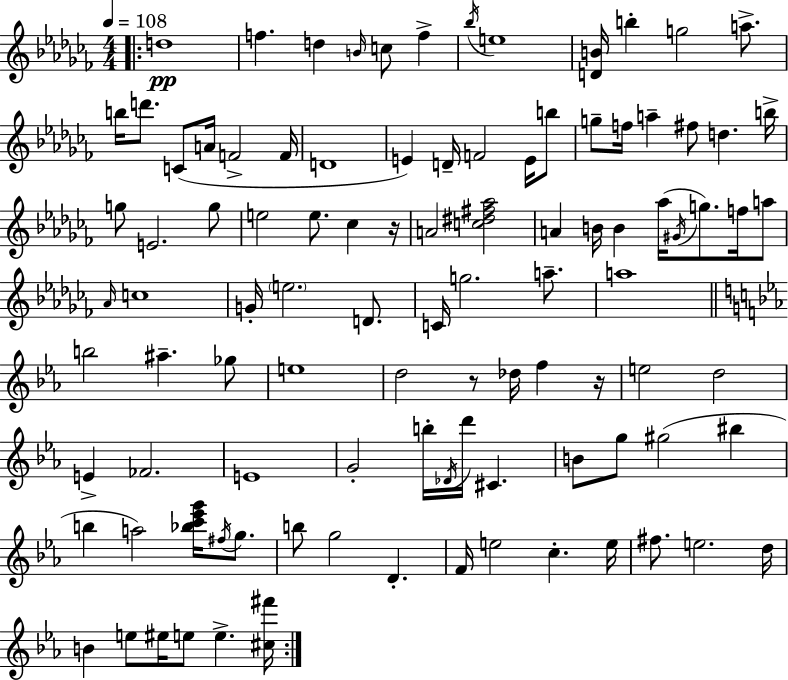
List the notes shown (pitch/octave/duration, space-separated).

D5/w F5/q. D5/q {B4/s} C5/e F5/q {Bb5/s} E5/w [D4,B4]/s B5/q G5/h A5/e. B5/s D6/e. C4/e A4/s F4/h F4/s D4/w E4/q D4/s F4/h E4/s B5/e G5/e F5/s A5/q F#5/e D5/q. B5/s G5/e E4/h. G5/e E5/h E5/e. Cb5/q R/s A4/h [C5,D#5,F#5,Ab5]/h A4/q B4/s B4/q Ab5/s {G#4/s} G5/e. F5/s A5/e {Ab4/s} C5/w G4/s E5/h. D4/e. C4/s G5/h. A5/e. A5/w B5/h A#5/q. Gb5/e E5/w D5/h R/e Db5/s F5/q R/s E5/h D5/h E4/q Fb4/h. E4/w G4/h B5/s {Db4/s} D6/s C#4/q. B4/e G5/e G#5/h B#5/q B5/q A5/h [Bb5,C6,Eb6,G6]/s {F#5/s} G5/e. B5/e G5/h D4/q. F4/s E5/h C5/q. E5/s F#5/e. E5/h. D5/s B4/q E5/e E#5/s E5/e E5/q. [C#5,F#6]/s